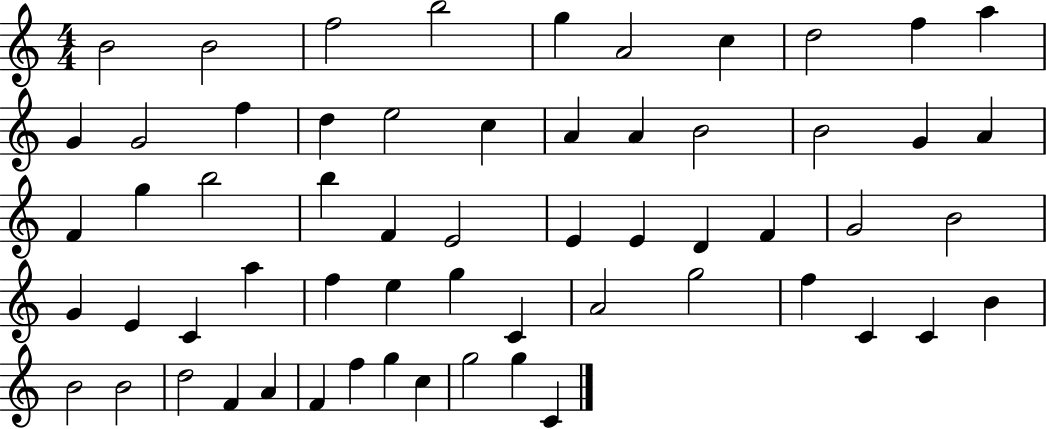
{
  \clef treble
  \numericTimeSignature
  \time 4/4
  \key c \major
  b'2 b'2 | f''2 b''2 | g''4 a'2 c''4 | d''2 f''4 a''4 | \break g'4 g'2 f''4 | d''4 e''2 c''4 | a'4 a'4 b'2 | b'2 g'4 a'4 | \break f'4 g''4 b''2 | b''4 f'4 e'2 | e'4 e'4 d'4 f'4 | g'2 b'2 | \break g'4 e'4 c'4 a''4 | f''4 e''4 g''4 c'4 | a'2 g''2 | f''4 c'4 c'4 b'4 | \break b'2 b'2 | d''2 f'4 a'4 | f'4 f''4 g''4 c''4 | g''2 g''4 c'4 | \break \bar "|."
}